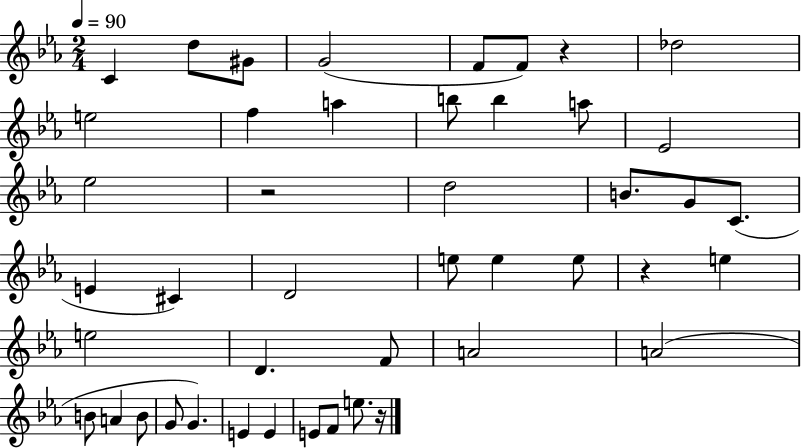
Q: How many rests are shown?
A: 4